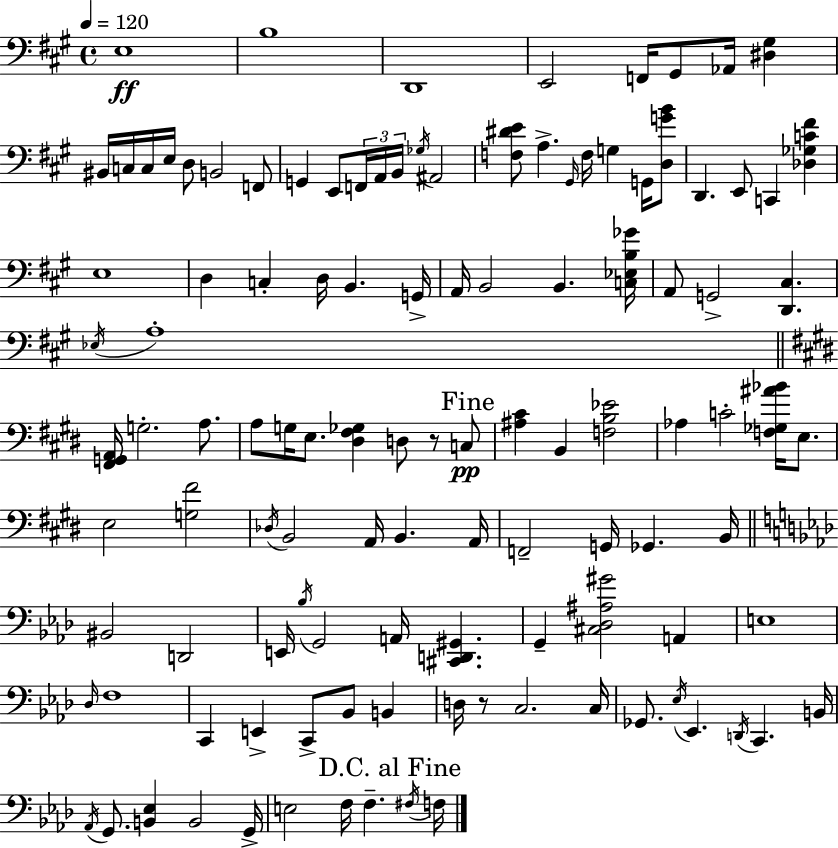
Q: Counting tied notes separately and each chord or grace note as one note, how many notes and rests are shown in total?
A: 114